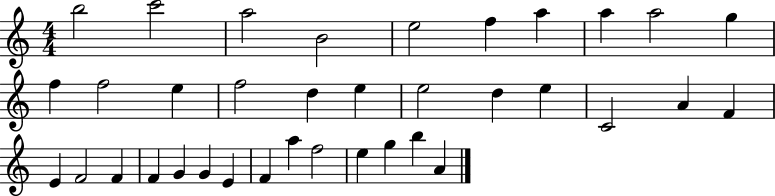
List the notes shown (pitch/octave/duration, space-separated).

B5/h C6/h A5/h B4/h E5/h F5/q A5/q A5/q A5/h G5/q F5/q F5/h E5/q F5/h D5/q E5/q E5/h D5/q E5/q C4/h A4/q F4/q E4/q F4/h F4/q F4/q G4/q G4/q E4/q F4/q A5/q F5/h E5/q G5/q B5/q A4/q